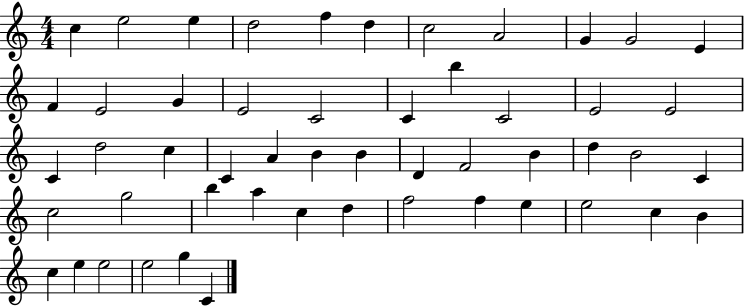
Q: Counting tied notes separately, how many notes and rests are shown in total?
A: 52